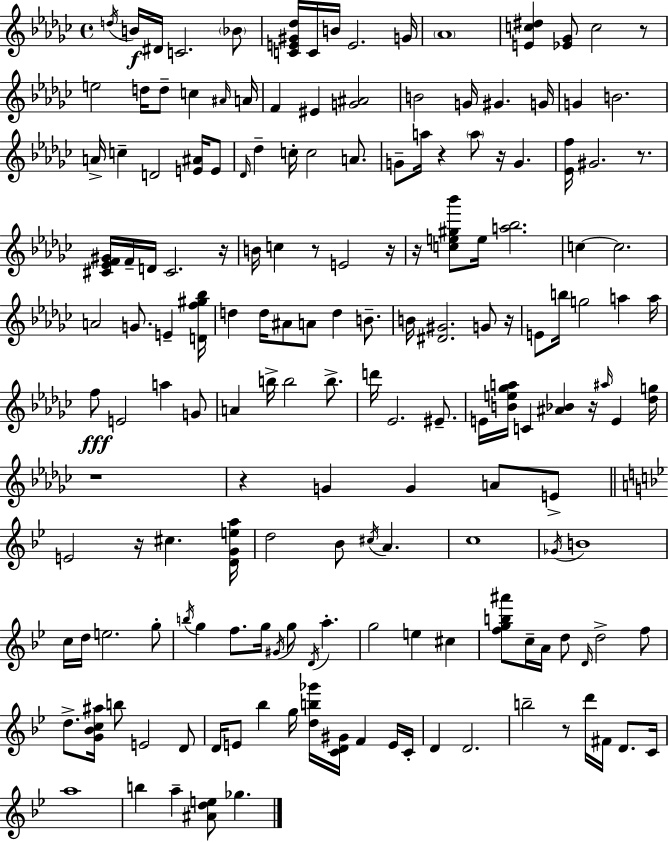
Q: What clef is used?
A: treble